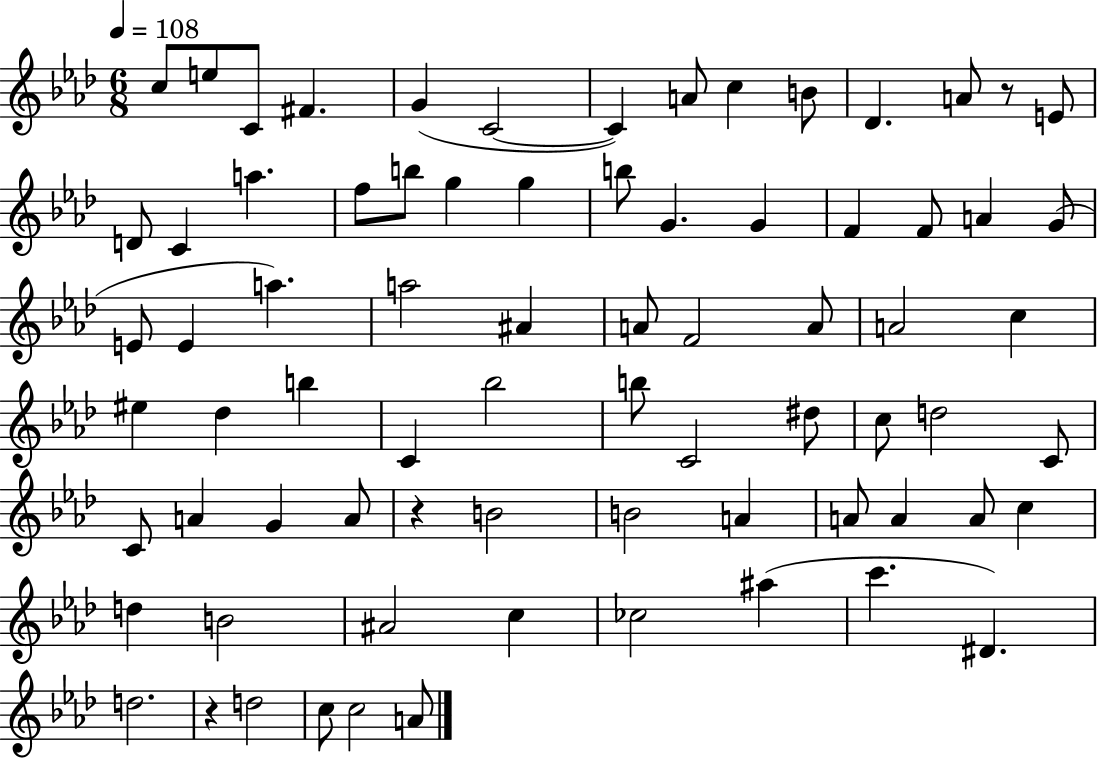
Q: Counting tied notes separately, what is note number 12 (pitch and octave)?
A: A4